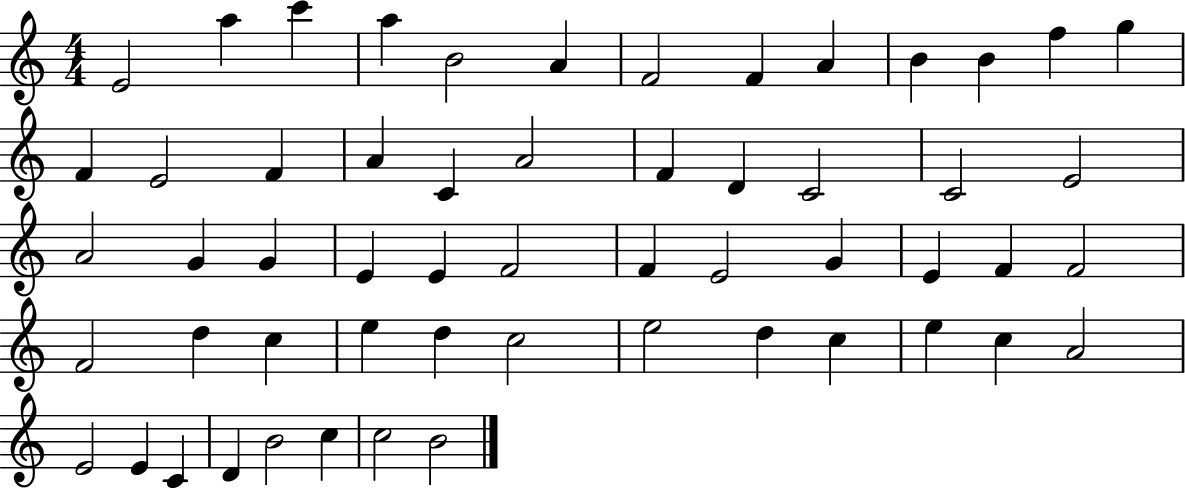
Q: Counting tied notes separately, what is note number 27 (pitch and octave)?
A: G4